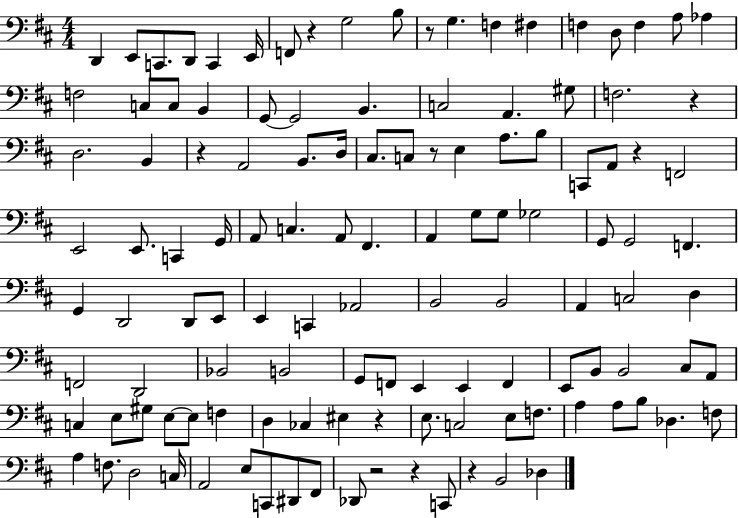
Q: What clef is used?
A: bass